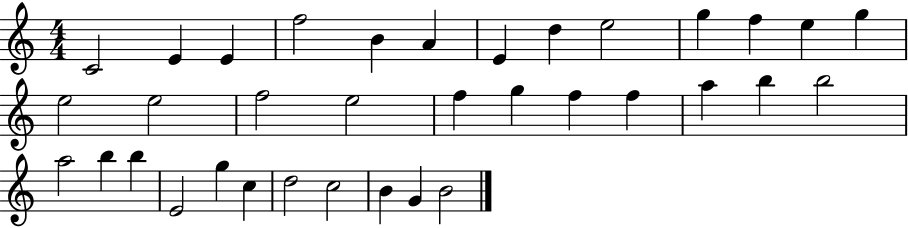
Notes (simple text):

C4/h E4/q E4/q F5/h B4/q A4/q E4/q D5/q E5/h G5/q F5/q E5/q G5/q E5/h E5/h F5/h E5/h F5/q G5/q F5/q F5/q A5/q B5/q B5/h A5/h B5/q B5/q E4/h G5/q C5/q D5/h C5/h B4/q G4/q B4/h